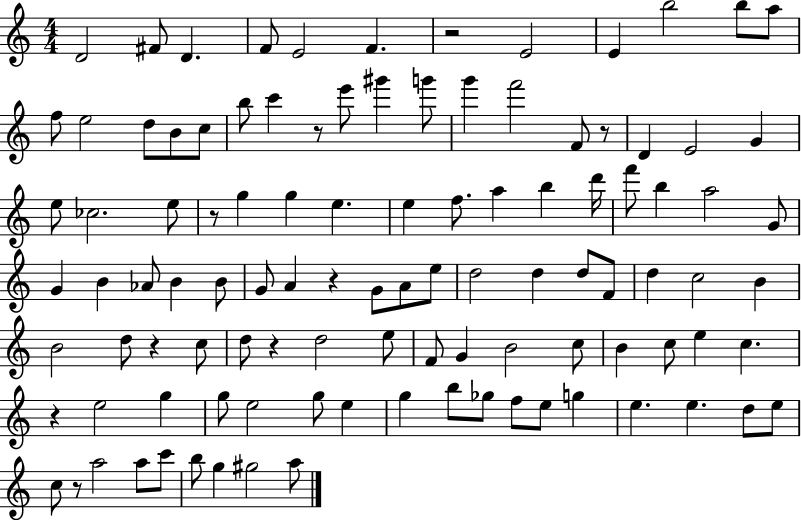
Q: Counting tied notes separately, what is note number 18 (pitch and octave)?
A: C6